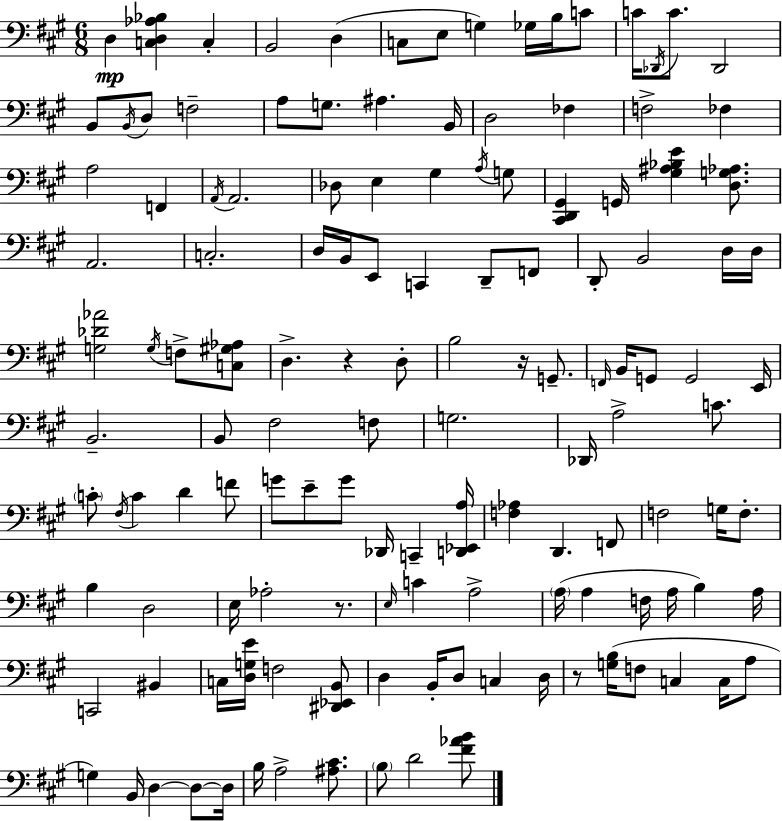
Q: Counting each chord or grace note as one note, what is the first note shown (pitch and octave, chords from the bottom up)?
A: D3